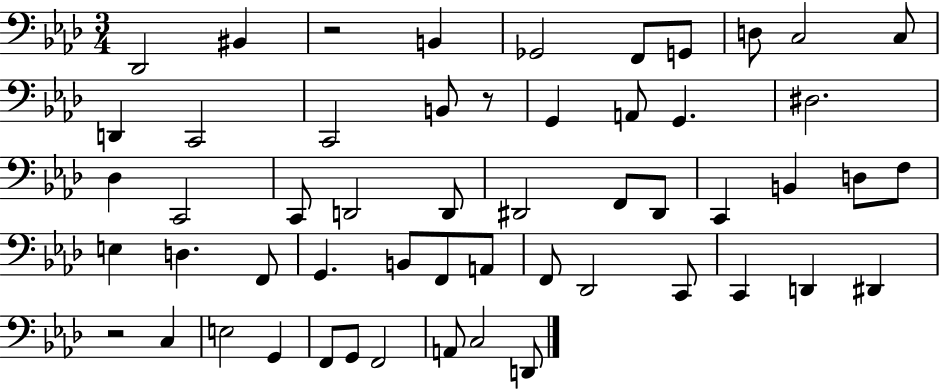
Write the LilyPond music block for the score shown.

{
  \clef bass
  \numericTimeSignature
  \time 3/4
  \key aes \major
  des,2 bis,4 | r2 b,4 | ges,2 f,8 g,8 | d8 c2 c8 | \break d,4 c,2 | c,2 b,8 r8 | g,4 a,8 g,4. | dis2. | \break des4 c,2 | c,8 d,2 d,8 | dis,2 f,8 dis,8 | c,4 b,4 d8 f8 | \break e4 d4. f,8 | g,4. b,8 f,8 a,8 | f,8 des,2 c,8 | c,4 d,4 dis,4 | \break r2 c4 | e2 g,4 | f,8 g,8 f,2 | a,8 c2 d,8 | \break \bar "|."
}